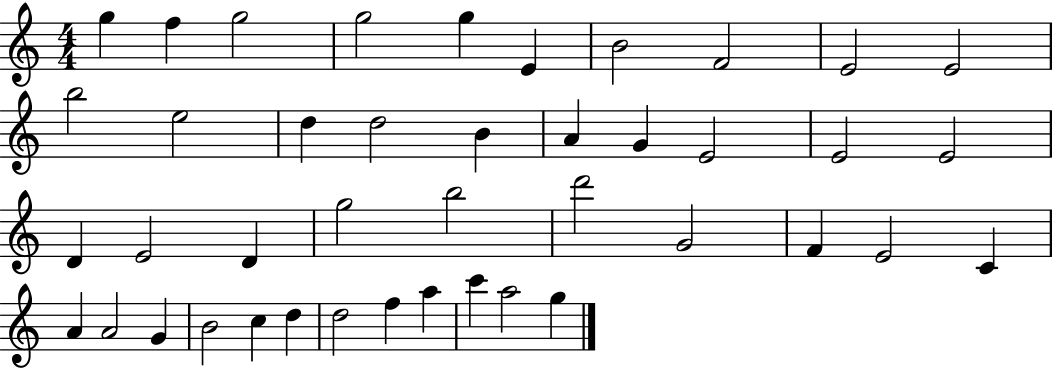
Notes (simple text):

G5/q F5/q G5/h G5/h G5/q E4/q B4/h F4/h E4/h E4/h B5/h E5/h D5/q D5/h B4/q A4/q G4/q E4/h E4/h E4/h D4/q E4/h D4/q G5/h B5/h D6/h G4/h F4/q E4/h C4/q A4/q A4/h G4/q B4/h C5/q D5/q D5/h F5/q A5/q C6/q A5/h G5/q